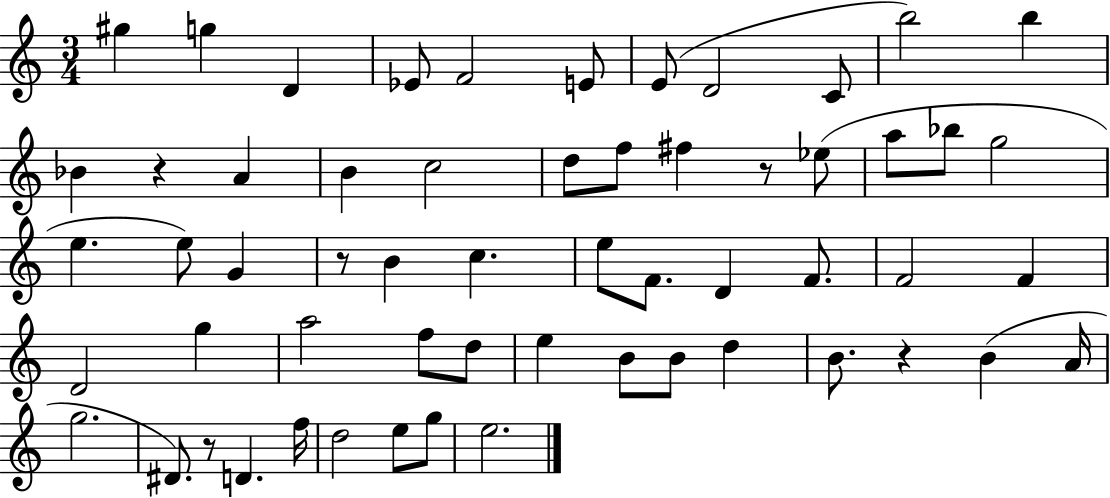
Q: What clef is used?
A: treble